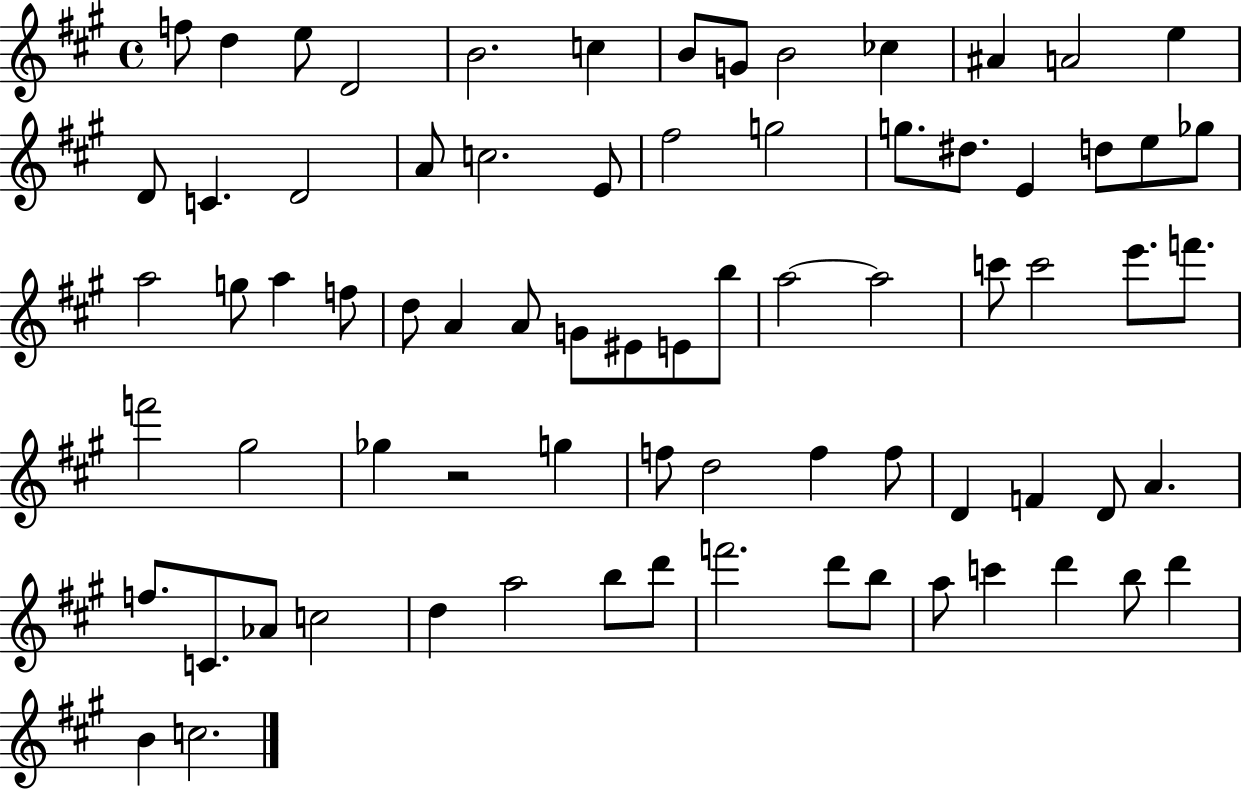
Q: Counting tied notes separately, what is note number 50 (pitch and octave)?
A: D5